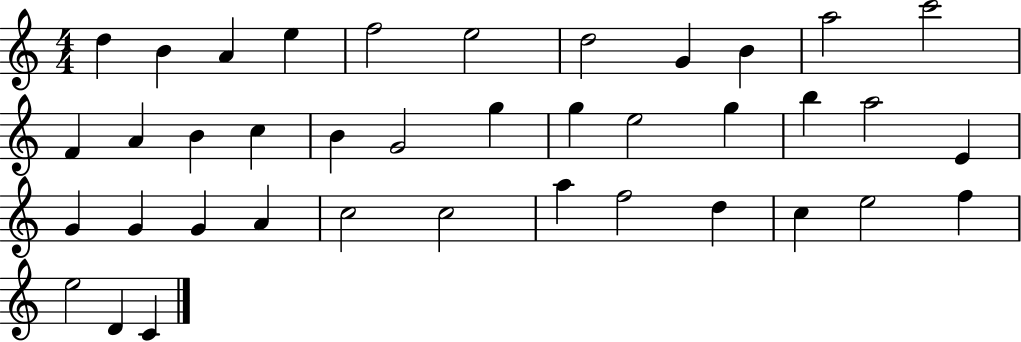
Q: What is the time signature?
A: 4/4